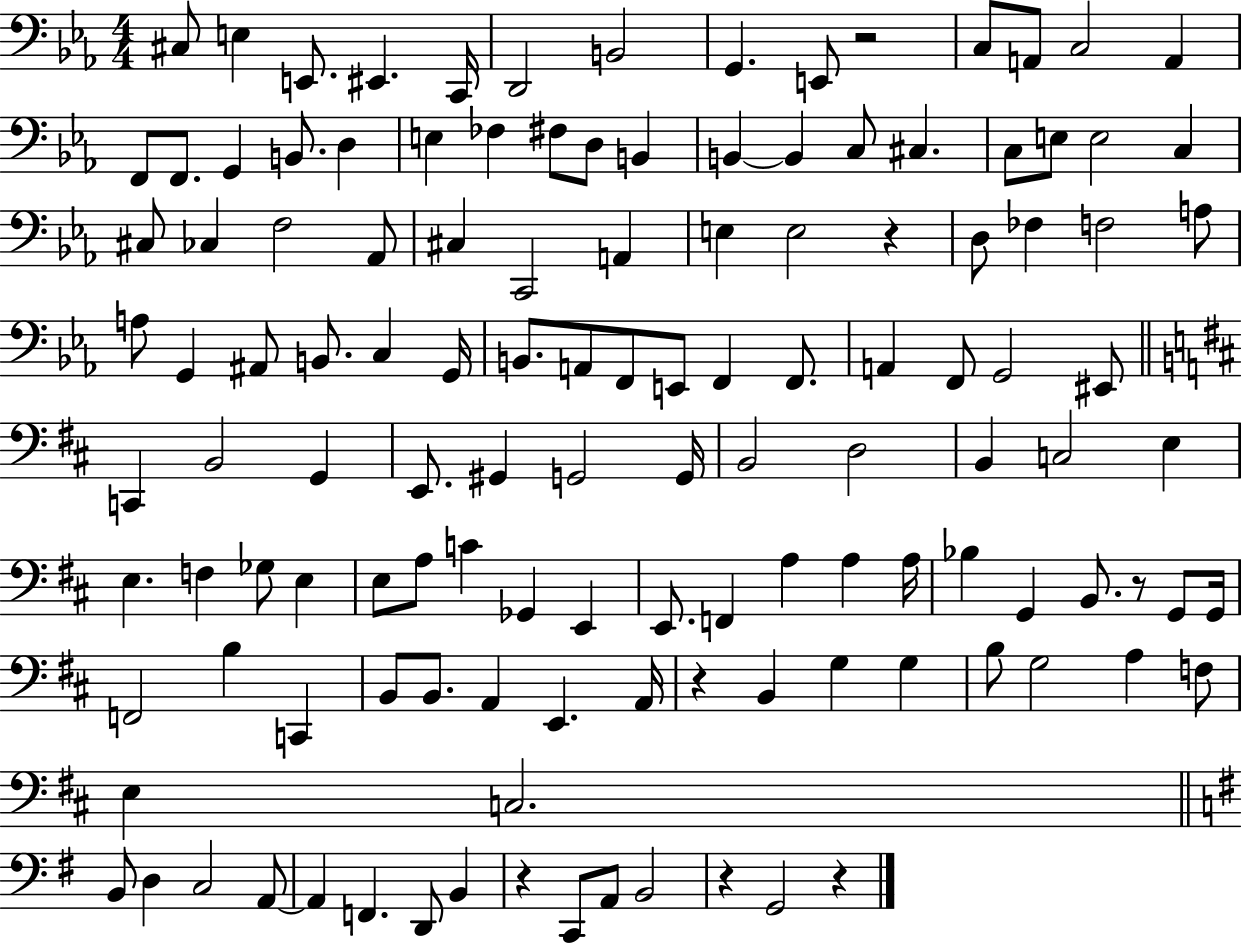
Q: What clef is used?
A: bass